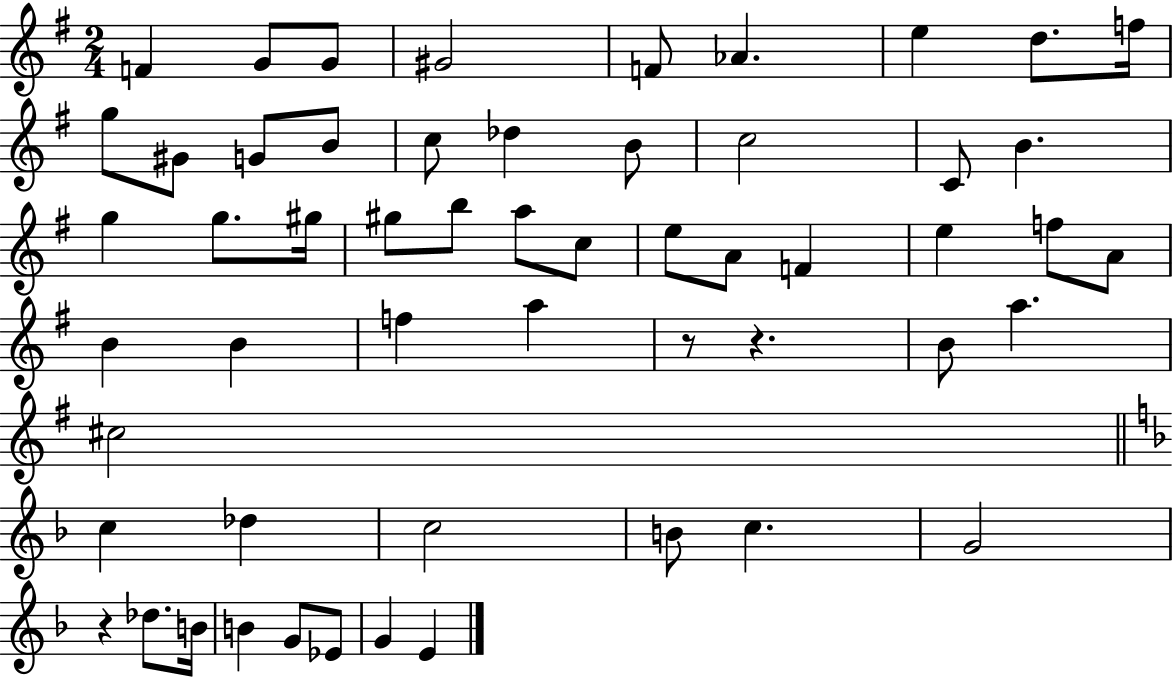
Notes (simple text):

F4/q G4/e G4/e G#4/h F4/e Ab4/q. E5/q D5/e. F5/s G5/e G#4/e G4/e B4/e C5/e Db5/q B4/e C5/h C4/e B4/q. G5/q G5/e. G#5/s G#5/e B5/e A5/e C5/e E5/e A4/e F4/q E5/q F5/e A4/e B4/q B4/q F5/q A5/q R/e R/q. B4/e A5/q. C#5/h C5/q Db5/q C5/h B4/e C5/q. G4/h R/q Db5/e. B4/s B4/q G4/e Eb4/e G4/q E4/q